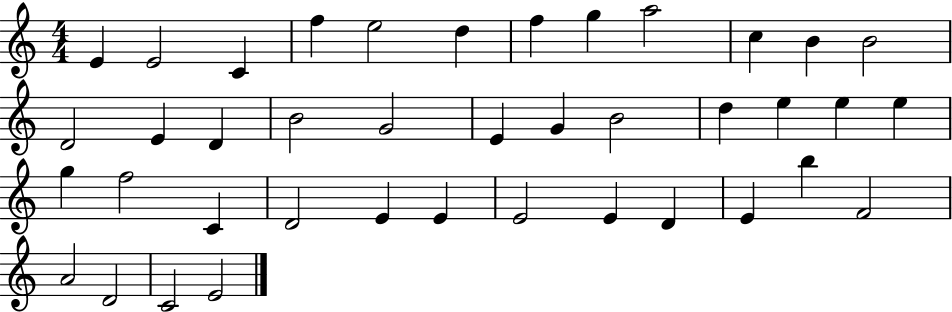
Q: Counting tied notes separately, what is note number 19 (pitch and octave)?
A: G4